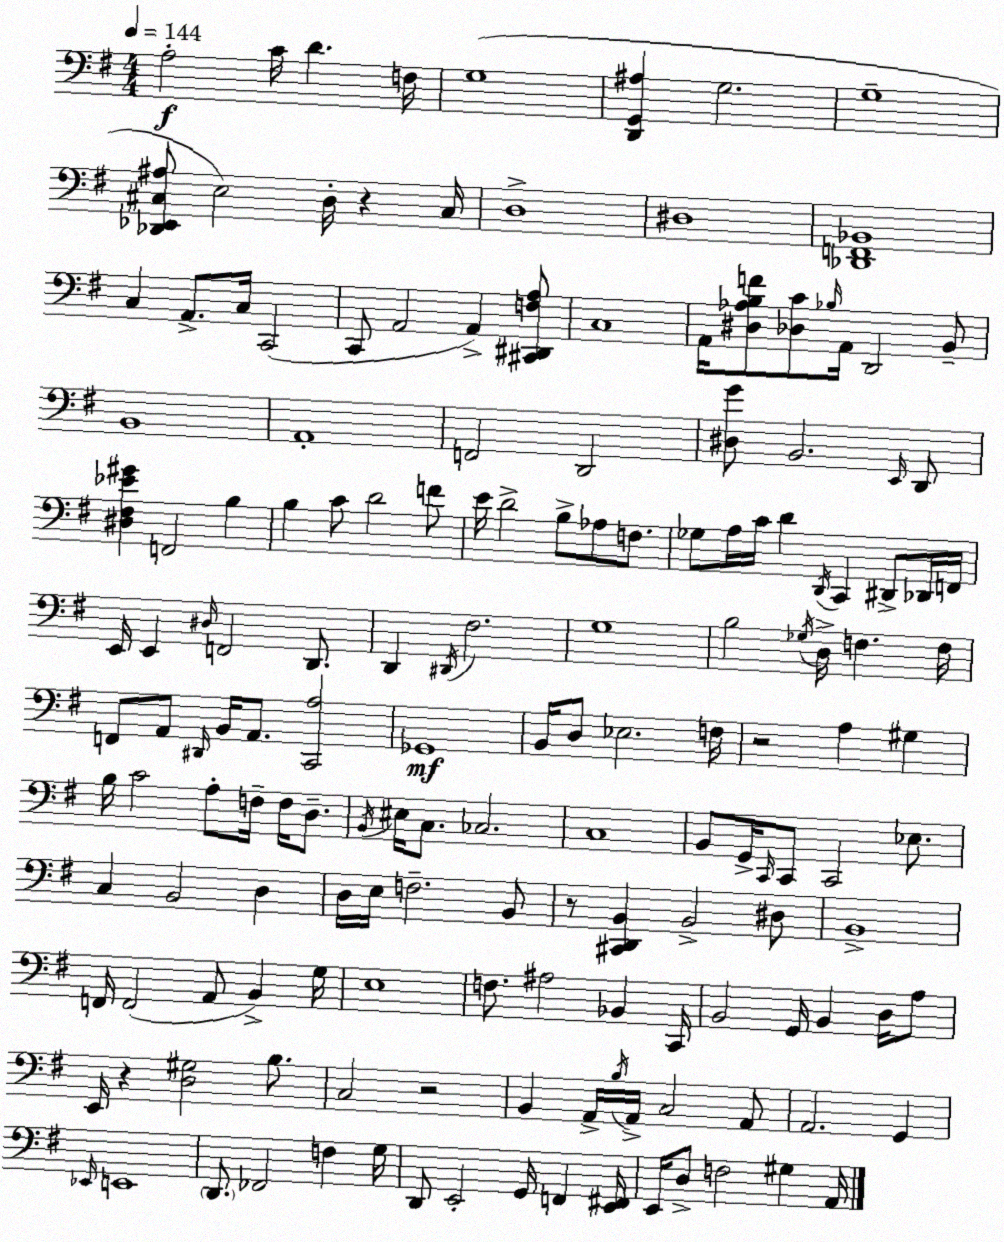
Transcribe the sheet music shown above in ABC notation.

X:1
T:
M:4/4
L:1/8
Q:1/4=144
K:G clef=bass
!f!.A,4 C/2 D3 =F,/2 | (G,8 | [D,,G,,^A,]2 G,6 | !tenuto!G,8 |
[_D,,_E,,^C,^A,] =E,4) .=D,/2 z2 ^C,/2 | !accent!D,8 | ^D,8 | [_D,,=F,,_B,,]8 |
C,2 !accent!A,,3/2 C,/2 (C,,4 | C,, A,,4 !accent!A,,2) [^C,,^D,,=F,A,] | C,8 | A,,/2 [^D,_A,B,=F] [_D,C] {_B,/2} =A,,/2 =D,,4 !tenuto!=B,, |
B,,8 | .A,,8 | =F,,4 D,,4 | [^D,G] B,,6 {E,,/2} =D,, |
[^D,F,_E^G]2 =F,,4 B,2 | B,2 C D4 =F | E/2 !accent!D4 !accent!B, _A, =F,3/2 | _G, A,/2 C/2 D2 {/D,,/2} C,,2 !accent!^D,, _D,,/2 =F,,/2 |
E,,/2 E,,2 {^D,/2} =F,,4 =D,,3/2 | D,,2 {/^D,,/2} F,6 | G,8 | B,4 {/_G,/2} !accent!D,/2 =F,3 =F,/2 |
=F,, A,, {^D,,/2} B,,/2 A,,3/2 [C,,A,]4 | !mf!_G,,8 | B,,/2 D, _E,6 =F,/2 | z4 A,2 ^G,2 |
B,/2 C4 .A, !tenuto!=F,/2 =F,/2 !tenuto!D,3/2 | {/B,,/2} ^E,/2 C,3/2 _C,6 | C,8 | B,, !accent!G,,/2 {C,,/2} C,, C,,4 _E,3/2 |
C,2 B,,4 D,2 | D,/2 E,/2 !tenuto!=F,6 B,, | z [^C,,D,,B,,]2 !accent!B,,4 ^D, | !accent!B,,8 |
=F,,/2 (=F,,4 A,, !accent!B,,2) G,/2 | E,8 | =F,3/2 ^A,4 _B,,2 C,,/2 | B,,4 G,,/2 B,,2 D,/2 A, |
E,,/2 z2 [D,^G,]4 B,3/2 | C,4 z4 | B,,2 !accent!A,,/2 {/B,/2} !accent!A,,/2 C,4 A,, | A,,6 G,,2 |
{_E,,/2} =E,,8 | D,,3/2 _F,,4 =F,2 G,/2 | D,, .E,,4 G,,/2 =F,,2 [E,,^F,,]/2 | E,,/2 !accent!D, =F,4 ^G,2 A,,/2 |]